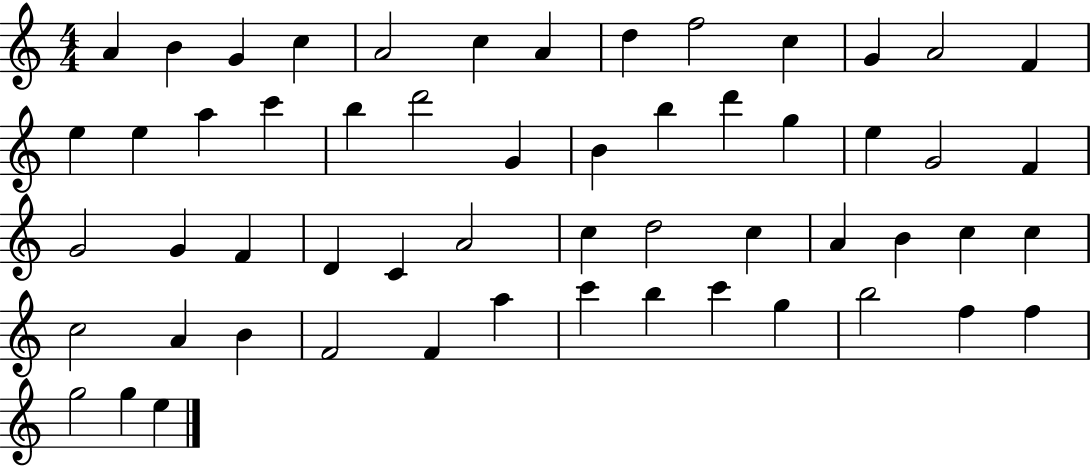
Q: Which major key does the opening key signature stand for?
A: C major